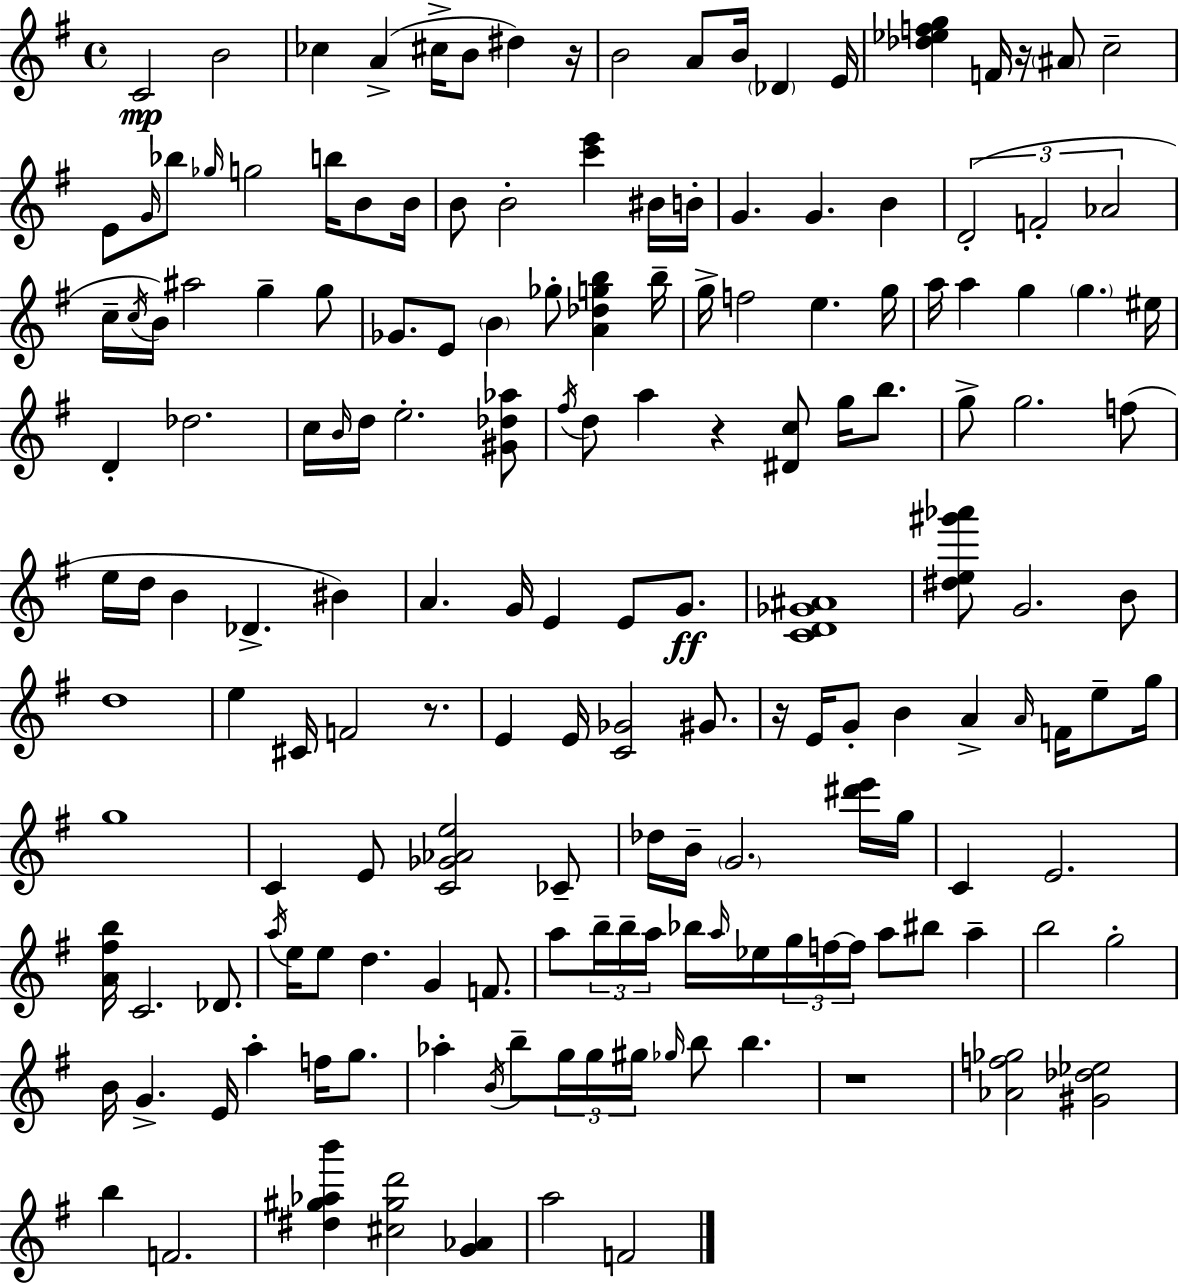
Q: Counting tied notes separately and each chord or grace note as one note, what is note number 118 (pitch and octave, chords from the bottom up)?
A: A5